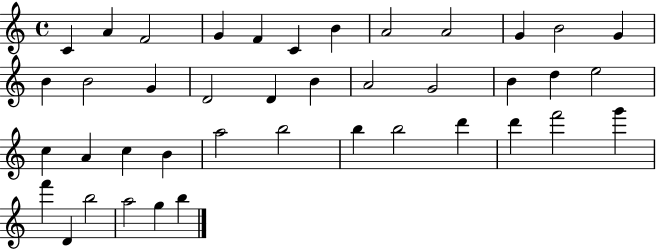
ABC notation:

X:1
T:
M:C
L:1/8
K:C
C2 A2 F4 | G2 F2 C2 B2 | A4 A4 | G2 B4 G2 |
B2 B4 G2 | D4 D2 B2 | A4 G4 | B2 d2 e4 |
c2 A2 c2 B2 | a4 b4 | b2 b4 d'2 | d'2 f'4 g'2 |
f'2 D2 b4 | a4 g2 b2 |]